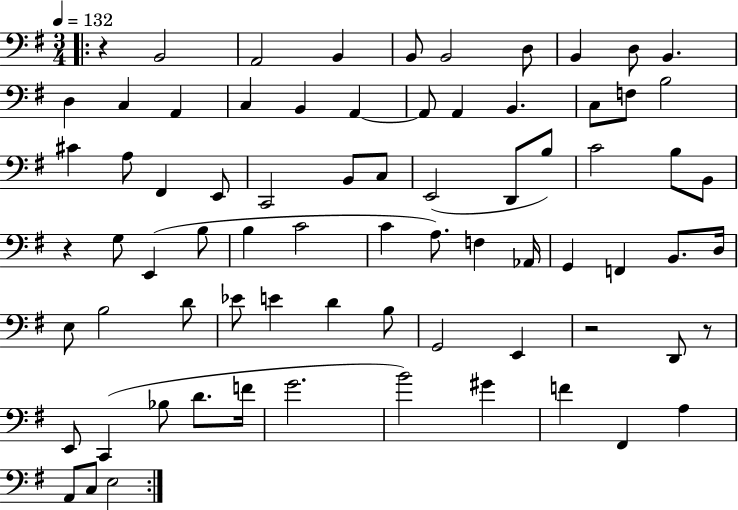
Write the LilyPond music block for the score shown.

{
  \clef bass
  \numericTimeSignature
  \time 3/4
  \key g \major
  \tempo 4 = 132
  \repeat volta 2 { \bar ".|:" r4 b,2 | a,2 b,4 | b,8 b,2 d8 | b,4 d8 b,4. | \break d4 c4 a,4 | c4 b,4 a,4~ | a,8 a,4 b,4. | c8 f8 b2 | \break cis'4 a8 fis,4 e,8 | c,2 b,8 c8 | e,2( d,8 b8) | c'2 b8 b,8 | \break r4 g8 e,4( b8 | b4 c'2 | c'4 a8.) f4 aes,16 | g,4 f,4 b,8. d16 | \break e8 b2 d'8 | ees'8 e'4 d'4 b8 | g,2 e,4 | r2 d,8 r8 | \break e,8 c,4( bes8 d'8. f'16 | g'2. | b'2) gis'4 | f'4 fis,4 a4 | \break a,8 c8 e2 | }
}